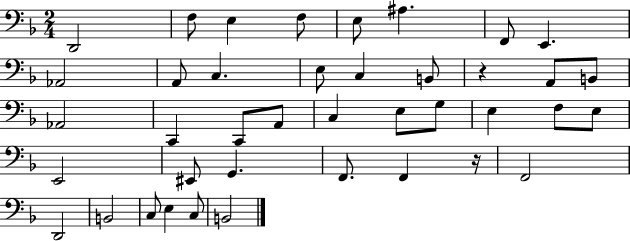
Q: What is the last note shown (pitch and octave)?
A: B2